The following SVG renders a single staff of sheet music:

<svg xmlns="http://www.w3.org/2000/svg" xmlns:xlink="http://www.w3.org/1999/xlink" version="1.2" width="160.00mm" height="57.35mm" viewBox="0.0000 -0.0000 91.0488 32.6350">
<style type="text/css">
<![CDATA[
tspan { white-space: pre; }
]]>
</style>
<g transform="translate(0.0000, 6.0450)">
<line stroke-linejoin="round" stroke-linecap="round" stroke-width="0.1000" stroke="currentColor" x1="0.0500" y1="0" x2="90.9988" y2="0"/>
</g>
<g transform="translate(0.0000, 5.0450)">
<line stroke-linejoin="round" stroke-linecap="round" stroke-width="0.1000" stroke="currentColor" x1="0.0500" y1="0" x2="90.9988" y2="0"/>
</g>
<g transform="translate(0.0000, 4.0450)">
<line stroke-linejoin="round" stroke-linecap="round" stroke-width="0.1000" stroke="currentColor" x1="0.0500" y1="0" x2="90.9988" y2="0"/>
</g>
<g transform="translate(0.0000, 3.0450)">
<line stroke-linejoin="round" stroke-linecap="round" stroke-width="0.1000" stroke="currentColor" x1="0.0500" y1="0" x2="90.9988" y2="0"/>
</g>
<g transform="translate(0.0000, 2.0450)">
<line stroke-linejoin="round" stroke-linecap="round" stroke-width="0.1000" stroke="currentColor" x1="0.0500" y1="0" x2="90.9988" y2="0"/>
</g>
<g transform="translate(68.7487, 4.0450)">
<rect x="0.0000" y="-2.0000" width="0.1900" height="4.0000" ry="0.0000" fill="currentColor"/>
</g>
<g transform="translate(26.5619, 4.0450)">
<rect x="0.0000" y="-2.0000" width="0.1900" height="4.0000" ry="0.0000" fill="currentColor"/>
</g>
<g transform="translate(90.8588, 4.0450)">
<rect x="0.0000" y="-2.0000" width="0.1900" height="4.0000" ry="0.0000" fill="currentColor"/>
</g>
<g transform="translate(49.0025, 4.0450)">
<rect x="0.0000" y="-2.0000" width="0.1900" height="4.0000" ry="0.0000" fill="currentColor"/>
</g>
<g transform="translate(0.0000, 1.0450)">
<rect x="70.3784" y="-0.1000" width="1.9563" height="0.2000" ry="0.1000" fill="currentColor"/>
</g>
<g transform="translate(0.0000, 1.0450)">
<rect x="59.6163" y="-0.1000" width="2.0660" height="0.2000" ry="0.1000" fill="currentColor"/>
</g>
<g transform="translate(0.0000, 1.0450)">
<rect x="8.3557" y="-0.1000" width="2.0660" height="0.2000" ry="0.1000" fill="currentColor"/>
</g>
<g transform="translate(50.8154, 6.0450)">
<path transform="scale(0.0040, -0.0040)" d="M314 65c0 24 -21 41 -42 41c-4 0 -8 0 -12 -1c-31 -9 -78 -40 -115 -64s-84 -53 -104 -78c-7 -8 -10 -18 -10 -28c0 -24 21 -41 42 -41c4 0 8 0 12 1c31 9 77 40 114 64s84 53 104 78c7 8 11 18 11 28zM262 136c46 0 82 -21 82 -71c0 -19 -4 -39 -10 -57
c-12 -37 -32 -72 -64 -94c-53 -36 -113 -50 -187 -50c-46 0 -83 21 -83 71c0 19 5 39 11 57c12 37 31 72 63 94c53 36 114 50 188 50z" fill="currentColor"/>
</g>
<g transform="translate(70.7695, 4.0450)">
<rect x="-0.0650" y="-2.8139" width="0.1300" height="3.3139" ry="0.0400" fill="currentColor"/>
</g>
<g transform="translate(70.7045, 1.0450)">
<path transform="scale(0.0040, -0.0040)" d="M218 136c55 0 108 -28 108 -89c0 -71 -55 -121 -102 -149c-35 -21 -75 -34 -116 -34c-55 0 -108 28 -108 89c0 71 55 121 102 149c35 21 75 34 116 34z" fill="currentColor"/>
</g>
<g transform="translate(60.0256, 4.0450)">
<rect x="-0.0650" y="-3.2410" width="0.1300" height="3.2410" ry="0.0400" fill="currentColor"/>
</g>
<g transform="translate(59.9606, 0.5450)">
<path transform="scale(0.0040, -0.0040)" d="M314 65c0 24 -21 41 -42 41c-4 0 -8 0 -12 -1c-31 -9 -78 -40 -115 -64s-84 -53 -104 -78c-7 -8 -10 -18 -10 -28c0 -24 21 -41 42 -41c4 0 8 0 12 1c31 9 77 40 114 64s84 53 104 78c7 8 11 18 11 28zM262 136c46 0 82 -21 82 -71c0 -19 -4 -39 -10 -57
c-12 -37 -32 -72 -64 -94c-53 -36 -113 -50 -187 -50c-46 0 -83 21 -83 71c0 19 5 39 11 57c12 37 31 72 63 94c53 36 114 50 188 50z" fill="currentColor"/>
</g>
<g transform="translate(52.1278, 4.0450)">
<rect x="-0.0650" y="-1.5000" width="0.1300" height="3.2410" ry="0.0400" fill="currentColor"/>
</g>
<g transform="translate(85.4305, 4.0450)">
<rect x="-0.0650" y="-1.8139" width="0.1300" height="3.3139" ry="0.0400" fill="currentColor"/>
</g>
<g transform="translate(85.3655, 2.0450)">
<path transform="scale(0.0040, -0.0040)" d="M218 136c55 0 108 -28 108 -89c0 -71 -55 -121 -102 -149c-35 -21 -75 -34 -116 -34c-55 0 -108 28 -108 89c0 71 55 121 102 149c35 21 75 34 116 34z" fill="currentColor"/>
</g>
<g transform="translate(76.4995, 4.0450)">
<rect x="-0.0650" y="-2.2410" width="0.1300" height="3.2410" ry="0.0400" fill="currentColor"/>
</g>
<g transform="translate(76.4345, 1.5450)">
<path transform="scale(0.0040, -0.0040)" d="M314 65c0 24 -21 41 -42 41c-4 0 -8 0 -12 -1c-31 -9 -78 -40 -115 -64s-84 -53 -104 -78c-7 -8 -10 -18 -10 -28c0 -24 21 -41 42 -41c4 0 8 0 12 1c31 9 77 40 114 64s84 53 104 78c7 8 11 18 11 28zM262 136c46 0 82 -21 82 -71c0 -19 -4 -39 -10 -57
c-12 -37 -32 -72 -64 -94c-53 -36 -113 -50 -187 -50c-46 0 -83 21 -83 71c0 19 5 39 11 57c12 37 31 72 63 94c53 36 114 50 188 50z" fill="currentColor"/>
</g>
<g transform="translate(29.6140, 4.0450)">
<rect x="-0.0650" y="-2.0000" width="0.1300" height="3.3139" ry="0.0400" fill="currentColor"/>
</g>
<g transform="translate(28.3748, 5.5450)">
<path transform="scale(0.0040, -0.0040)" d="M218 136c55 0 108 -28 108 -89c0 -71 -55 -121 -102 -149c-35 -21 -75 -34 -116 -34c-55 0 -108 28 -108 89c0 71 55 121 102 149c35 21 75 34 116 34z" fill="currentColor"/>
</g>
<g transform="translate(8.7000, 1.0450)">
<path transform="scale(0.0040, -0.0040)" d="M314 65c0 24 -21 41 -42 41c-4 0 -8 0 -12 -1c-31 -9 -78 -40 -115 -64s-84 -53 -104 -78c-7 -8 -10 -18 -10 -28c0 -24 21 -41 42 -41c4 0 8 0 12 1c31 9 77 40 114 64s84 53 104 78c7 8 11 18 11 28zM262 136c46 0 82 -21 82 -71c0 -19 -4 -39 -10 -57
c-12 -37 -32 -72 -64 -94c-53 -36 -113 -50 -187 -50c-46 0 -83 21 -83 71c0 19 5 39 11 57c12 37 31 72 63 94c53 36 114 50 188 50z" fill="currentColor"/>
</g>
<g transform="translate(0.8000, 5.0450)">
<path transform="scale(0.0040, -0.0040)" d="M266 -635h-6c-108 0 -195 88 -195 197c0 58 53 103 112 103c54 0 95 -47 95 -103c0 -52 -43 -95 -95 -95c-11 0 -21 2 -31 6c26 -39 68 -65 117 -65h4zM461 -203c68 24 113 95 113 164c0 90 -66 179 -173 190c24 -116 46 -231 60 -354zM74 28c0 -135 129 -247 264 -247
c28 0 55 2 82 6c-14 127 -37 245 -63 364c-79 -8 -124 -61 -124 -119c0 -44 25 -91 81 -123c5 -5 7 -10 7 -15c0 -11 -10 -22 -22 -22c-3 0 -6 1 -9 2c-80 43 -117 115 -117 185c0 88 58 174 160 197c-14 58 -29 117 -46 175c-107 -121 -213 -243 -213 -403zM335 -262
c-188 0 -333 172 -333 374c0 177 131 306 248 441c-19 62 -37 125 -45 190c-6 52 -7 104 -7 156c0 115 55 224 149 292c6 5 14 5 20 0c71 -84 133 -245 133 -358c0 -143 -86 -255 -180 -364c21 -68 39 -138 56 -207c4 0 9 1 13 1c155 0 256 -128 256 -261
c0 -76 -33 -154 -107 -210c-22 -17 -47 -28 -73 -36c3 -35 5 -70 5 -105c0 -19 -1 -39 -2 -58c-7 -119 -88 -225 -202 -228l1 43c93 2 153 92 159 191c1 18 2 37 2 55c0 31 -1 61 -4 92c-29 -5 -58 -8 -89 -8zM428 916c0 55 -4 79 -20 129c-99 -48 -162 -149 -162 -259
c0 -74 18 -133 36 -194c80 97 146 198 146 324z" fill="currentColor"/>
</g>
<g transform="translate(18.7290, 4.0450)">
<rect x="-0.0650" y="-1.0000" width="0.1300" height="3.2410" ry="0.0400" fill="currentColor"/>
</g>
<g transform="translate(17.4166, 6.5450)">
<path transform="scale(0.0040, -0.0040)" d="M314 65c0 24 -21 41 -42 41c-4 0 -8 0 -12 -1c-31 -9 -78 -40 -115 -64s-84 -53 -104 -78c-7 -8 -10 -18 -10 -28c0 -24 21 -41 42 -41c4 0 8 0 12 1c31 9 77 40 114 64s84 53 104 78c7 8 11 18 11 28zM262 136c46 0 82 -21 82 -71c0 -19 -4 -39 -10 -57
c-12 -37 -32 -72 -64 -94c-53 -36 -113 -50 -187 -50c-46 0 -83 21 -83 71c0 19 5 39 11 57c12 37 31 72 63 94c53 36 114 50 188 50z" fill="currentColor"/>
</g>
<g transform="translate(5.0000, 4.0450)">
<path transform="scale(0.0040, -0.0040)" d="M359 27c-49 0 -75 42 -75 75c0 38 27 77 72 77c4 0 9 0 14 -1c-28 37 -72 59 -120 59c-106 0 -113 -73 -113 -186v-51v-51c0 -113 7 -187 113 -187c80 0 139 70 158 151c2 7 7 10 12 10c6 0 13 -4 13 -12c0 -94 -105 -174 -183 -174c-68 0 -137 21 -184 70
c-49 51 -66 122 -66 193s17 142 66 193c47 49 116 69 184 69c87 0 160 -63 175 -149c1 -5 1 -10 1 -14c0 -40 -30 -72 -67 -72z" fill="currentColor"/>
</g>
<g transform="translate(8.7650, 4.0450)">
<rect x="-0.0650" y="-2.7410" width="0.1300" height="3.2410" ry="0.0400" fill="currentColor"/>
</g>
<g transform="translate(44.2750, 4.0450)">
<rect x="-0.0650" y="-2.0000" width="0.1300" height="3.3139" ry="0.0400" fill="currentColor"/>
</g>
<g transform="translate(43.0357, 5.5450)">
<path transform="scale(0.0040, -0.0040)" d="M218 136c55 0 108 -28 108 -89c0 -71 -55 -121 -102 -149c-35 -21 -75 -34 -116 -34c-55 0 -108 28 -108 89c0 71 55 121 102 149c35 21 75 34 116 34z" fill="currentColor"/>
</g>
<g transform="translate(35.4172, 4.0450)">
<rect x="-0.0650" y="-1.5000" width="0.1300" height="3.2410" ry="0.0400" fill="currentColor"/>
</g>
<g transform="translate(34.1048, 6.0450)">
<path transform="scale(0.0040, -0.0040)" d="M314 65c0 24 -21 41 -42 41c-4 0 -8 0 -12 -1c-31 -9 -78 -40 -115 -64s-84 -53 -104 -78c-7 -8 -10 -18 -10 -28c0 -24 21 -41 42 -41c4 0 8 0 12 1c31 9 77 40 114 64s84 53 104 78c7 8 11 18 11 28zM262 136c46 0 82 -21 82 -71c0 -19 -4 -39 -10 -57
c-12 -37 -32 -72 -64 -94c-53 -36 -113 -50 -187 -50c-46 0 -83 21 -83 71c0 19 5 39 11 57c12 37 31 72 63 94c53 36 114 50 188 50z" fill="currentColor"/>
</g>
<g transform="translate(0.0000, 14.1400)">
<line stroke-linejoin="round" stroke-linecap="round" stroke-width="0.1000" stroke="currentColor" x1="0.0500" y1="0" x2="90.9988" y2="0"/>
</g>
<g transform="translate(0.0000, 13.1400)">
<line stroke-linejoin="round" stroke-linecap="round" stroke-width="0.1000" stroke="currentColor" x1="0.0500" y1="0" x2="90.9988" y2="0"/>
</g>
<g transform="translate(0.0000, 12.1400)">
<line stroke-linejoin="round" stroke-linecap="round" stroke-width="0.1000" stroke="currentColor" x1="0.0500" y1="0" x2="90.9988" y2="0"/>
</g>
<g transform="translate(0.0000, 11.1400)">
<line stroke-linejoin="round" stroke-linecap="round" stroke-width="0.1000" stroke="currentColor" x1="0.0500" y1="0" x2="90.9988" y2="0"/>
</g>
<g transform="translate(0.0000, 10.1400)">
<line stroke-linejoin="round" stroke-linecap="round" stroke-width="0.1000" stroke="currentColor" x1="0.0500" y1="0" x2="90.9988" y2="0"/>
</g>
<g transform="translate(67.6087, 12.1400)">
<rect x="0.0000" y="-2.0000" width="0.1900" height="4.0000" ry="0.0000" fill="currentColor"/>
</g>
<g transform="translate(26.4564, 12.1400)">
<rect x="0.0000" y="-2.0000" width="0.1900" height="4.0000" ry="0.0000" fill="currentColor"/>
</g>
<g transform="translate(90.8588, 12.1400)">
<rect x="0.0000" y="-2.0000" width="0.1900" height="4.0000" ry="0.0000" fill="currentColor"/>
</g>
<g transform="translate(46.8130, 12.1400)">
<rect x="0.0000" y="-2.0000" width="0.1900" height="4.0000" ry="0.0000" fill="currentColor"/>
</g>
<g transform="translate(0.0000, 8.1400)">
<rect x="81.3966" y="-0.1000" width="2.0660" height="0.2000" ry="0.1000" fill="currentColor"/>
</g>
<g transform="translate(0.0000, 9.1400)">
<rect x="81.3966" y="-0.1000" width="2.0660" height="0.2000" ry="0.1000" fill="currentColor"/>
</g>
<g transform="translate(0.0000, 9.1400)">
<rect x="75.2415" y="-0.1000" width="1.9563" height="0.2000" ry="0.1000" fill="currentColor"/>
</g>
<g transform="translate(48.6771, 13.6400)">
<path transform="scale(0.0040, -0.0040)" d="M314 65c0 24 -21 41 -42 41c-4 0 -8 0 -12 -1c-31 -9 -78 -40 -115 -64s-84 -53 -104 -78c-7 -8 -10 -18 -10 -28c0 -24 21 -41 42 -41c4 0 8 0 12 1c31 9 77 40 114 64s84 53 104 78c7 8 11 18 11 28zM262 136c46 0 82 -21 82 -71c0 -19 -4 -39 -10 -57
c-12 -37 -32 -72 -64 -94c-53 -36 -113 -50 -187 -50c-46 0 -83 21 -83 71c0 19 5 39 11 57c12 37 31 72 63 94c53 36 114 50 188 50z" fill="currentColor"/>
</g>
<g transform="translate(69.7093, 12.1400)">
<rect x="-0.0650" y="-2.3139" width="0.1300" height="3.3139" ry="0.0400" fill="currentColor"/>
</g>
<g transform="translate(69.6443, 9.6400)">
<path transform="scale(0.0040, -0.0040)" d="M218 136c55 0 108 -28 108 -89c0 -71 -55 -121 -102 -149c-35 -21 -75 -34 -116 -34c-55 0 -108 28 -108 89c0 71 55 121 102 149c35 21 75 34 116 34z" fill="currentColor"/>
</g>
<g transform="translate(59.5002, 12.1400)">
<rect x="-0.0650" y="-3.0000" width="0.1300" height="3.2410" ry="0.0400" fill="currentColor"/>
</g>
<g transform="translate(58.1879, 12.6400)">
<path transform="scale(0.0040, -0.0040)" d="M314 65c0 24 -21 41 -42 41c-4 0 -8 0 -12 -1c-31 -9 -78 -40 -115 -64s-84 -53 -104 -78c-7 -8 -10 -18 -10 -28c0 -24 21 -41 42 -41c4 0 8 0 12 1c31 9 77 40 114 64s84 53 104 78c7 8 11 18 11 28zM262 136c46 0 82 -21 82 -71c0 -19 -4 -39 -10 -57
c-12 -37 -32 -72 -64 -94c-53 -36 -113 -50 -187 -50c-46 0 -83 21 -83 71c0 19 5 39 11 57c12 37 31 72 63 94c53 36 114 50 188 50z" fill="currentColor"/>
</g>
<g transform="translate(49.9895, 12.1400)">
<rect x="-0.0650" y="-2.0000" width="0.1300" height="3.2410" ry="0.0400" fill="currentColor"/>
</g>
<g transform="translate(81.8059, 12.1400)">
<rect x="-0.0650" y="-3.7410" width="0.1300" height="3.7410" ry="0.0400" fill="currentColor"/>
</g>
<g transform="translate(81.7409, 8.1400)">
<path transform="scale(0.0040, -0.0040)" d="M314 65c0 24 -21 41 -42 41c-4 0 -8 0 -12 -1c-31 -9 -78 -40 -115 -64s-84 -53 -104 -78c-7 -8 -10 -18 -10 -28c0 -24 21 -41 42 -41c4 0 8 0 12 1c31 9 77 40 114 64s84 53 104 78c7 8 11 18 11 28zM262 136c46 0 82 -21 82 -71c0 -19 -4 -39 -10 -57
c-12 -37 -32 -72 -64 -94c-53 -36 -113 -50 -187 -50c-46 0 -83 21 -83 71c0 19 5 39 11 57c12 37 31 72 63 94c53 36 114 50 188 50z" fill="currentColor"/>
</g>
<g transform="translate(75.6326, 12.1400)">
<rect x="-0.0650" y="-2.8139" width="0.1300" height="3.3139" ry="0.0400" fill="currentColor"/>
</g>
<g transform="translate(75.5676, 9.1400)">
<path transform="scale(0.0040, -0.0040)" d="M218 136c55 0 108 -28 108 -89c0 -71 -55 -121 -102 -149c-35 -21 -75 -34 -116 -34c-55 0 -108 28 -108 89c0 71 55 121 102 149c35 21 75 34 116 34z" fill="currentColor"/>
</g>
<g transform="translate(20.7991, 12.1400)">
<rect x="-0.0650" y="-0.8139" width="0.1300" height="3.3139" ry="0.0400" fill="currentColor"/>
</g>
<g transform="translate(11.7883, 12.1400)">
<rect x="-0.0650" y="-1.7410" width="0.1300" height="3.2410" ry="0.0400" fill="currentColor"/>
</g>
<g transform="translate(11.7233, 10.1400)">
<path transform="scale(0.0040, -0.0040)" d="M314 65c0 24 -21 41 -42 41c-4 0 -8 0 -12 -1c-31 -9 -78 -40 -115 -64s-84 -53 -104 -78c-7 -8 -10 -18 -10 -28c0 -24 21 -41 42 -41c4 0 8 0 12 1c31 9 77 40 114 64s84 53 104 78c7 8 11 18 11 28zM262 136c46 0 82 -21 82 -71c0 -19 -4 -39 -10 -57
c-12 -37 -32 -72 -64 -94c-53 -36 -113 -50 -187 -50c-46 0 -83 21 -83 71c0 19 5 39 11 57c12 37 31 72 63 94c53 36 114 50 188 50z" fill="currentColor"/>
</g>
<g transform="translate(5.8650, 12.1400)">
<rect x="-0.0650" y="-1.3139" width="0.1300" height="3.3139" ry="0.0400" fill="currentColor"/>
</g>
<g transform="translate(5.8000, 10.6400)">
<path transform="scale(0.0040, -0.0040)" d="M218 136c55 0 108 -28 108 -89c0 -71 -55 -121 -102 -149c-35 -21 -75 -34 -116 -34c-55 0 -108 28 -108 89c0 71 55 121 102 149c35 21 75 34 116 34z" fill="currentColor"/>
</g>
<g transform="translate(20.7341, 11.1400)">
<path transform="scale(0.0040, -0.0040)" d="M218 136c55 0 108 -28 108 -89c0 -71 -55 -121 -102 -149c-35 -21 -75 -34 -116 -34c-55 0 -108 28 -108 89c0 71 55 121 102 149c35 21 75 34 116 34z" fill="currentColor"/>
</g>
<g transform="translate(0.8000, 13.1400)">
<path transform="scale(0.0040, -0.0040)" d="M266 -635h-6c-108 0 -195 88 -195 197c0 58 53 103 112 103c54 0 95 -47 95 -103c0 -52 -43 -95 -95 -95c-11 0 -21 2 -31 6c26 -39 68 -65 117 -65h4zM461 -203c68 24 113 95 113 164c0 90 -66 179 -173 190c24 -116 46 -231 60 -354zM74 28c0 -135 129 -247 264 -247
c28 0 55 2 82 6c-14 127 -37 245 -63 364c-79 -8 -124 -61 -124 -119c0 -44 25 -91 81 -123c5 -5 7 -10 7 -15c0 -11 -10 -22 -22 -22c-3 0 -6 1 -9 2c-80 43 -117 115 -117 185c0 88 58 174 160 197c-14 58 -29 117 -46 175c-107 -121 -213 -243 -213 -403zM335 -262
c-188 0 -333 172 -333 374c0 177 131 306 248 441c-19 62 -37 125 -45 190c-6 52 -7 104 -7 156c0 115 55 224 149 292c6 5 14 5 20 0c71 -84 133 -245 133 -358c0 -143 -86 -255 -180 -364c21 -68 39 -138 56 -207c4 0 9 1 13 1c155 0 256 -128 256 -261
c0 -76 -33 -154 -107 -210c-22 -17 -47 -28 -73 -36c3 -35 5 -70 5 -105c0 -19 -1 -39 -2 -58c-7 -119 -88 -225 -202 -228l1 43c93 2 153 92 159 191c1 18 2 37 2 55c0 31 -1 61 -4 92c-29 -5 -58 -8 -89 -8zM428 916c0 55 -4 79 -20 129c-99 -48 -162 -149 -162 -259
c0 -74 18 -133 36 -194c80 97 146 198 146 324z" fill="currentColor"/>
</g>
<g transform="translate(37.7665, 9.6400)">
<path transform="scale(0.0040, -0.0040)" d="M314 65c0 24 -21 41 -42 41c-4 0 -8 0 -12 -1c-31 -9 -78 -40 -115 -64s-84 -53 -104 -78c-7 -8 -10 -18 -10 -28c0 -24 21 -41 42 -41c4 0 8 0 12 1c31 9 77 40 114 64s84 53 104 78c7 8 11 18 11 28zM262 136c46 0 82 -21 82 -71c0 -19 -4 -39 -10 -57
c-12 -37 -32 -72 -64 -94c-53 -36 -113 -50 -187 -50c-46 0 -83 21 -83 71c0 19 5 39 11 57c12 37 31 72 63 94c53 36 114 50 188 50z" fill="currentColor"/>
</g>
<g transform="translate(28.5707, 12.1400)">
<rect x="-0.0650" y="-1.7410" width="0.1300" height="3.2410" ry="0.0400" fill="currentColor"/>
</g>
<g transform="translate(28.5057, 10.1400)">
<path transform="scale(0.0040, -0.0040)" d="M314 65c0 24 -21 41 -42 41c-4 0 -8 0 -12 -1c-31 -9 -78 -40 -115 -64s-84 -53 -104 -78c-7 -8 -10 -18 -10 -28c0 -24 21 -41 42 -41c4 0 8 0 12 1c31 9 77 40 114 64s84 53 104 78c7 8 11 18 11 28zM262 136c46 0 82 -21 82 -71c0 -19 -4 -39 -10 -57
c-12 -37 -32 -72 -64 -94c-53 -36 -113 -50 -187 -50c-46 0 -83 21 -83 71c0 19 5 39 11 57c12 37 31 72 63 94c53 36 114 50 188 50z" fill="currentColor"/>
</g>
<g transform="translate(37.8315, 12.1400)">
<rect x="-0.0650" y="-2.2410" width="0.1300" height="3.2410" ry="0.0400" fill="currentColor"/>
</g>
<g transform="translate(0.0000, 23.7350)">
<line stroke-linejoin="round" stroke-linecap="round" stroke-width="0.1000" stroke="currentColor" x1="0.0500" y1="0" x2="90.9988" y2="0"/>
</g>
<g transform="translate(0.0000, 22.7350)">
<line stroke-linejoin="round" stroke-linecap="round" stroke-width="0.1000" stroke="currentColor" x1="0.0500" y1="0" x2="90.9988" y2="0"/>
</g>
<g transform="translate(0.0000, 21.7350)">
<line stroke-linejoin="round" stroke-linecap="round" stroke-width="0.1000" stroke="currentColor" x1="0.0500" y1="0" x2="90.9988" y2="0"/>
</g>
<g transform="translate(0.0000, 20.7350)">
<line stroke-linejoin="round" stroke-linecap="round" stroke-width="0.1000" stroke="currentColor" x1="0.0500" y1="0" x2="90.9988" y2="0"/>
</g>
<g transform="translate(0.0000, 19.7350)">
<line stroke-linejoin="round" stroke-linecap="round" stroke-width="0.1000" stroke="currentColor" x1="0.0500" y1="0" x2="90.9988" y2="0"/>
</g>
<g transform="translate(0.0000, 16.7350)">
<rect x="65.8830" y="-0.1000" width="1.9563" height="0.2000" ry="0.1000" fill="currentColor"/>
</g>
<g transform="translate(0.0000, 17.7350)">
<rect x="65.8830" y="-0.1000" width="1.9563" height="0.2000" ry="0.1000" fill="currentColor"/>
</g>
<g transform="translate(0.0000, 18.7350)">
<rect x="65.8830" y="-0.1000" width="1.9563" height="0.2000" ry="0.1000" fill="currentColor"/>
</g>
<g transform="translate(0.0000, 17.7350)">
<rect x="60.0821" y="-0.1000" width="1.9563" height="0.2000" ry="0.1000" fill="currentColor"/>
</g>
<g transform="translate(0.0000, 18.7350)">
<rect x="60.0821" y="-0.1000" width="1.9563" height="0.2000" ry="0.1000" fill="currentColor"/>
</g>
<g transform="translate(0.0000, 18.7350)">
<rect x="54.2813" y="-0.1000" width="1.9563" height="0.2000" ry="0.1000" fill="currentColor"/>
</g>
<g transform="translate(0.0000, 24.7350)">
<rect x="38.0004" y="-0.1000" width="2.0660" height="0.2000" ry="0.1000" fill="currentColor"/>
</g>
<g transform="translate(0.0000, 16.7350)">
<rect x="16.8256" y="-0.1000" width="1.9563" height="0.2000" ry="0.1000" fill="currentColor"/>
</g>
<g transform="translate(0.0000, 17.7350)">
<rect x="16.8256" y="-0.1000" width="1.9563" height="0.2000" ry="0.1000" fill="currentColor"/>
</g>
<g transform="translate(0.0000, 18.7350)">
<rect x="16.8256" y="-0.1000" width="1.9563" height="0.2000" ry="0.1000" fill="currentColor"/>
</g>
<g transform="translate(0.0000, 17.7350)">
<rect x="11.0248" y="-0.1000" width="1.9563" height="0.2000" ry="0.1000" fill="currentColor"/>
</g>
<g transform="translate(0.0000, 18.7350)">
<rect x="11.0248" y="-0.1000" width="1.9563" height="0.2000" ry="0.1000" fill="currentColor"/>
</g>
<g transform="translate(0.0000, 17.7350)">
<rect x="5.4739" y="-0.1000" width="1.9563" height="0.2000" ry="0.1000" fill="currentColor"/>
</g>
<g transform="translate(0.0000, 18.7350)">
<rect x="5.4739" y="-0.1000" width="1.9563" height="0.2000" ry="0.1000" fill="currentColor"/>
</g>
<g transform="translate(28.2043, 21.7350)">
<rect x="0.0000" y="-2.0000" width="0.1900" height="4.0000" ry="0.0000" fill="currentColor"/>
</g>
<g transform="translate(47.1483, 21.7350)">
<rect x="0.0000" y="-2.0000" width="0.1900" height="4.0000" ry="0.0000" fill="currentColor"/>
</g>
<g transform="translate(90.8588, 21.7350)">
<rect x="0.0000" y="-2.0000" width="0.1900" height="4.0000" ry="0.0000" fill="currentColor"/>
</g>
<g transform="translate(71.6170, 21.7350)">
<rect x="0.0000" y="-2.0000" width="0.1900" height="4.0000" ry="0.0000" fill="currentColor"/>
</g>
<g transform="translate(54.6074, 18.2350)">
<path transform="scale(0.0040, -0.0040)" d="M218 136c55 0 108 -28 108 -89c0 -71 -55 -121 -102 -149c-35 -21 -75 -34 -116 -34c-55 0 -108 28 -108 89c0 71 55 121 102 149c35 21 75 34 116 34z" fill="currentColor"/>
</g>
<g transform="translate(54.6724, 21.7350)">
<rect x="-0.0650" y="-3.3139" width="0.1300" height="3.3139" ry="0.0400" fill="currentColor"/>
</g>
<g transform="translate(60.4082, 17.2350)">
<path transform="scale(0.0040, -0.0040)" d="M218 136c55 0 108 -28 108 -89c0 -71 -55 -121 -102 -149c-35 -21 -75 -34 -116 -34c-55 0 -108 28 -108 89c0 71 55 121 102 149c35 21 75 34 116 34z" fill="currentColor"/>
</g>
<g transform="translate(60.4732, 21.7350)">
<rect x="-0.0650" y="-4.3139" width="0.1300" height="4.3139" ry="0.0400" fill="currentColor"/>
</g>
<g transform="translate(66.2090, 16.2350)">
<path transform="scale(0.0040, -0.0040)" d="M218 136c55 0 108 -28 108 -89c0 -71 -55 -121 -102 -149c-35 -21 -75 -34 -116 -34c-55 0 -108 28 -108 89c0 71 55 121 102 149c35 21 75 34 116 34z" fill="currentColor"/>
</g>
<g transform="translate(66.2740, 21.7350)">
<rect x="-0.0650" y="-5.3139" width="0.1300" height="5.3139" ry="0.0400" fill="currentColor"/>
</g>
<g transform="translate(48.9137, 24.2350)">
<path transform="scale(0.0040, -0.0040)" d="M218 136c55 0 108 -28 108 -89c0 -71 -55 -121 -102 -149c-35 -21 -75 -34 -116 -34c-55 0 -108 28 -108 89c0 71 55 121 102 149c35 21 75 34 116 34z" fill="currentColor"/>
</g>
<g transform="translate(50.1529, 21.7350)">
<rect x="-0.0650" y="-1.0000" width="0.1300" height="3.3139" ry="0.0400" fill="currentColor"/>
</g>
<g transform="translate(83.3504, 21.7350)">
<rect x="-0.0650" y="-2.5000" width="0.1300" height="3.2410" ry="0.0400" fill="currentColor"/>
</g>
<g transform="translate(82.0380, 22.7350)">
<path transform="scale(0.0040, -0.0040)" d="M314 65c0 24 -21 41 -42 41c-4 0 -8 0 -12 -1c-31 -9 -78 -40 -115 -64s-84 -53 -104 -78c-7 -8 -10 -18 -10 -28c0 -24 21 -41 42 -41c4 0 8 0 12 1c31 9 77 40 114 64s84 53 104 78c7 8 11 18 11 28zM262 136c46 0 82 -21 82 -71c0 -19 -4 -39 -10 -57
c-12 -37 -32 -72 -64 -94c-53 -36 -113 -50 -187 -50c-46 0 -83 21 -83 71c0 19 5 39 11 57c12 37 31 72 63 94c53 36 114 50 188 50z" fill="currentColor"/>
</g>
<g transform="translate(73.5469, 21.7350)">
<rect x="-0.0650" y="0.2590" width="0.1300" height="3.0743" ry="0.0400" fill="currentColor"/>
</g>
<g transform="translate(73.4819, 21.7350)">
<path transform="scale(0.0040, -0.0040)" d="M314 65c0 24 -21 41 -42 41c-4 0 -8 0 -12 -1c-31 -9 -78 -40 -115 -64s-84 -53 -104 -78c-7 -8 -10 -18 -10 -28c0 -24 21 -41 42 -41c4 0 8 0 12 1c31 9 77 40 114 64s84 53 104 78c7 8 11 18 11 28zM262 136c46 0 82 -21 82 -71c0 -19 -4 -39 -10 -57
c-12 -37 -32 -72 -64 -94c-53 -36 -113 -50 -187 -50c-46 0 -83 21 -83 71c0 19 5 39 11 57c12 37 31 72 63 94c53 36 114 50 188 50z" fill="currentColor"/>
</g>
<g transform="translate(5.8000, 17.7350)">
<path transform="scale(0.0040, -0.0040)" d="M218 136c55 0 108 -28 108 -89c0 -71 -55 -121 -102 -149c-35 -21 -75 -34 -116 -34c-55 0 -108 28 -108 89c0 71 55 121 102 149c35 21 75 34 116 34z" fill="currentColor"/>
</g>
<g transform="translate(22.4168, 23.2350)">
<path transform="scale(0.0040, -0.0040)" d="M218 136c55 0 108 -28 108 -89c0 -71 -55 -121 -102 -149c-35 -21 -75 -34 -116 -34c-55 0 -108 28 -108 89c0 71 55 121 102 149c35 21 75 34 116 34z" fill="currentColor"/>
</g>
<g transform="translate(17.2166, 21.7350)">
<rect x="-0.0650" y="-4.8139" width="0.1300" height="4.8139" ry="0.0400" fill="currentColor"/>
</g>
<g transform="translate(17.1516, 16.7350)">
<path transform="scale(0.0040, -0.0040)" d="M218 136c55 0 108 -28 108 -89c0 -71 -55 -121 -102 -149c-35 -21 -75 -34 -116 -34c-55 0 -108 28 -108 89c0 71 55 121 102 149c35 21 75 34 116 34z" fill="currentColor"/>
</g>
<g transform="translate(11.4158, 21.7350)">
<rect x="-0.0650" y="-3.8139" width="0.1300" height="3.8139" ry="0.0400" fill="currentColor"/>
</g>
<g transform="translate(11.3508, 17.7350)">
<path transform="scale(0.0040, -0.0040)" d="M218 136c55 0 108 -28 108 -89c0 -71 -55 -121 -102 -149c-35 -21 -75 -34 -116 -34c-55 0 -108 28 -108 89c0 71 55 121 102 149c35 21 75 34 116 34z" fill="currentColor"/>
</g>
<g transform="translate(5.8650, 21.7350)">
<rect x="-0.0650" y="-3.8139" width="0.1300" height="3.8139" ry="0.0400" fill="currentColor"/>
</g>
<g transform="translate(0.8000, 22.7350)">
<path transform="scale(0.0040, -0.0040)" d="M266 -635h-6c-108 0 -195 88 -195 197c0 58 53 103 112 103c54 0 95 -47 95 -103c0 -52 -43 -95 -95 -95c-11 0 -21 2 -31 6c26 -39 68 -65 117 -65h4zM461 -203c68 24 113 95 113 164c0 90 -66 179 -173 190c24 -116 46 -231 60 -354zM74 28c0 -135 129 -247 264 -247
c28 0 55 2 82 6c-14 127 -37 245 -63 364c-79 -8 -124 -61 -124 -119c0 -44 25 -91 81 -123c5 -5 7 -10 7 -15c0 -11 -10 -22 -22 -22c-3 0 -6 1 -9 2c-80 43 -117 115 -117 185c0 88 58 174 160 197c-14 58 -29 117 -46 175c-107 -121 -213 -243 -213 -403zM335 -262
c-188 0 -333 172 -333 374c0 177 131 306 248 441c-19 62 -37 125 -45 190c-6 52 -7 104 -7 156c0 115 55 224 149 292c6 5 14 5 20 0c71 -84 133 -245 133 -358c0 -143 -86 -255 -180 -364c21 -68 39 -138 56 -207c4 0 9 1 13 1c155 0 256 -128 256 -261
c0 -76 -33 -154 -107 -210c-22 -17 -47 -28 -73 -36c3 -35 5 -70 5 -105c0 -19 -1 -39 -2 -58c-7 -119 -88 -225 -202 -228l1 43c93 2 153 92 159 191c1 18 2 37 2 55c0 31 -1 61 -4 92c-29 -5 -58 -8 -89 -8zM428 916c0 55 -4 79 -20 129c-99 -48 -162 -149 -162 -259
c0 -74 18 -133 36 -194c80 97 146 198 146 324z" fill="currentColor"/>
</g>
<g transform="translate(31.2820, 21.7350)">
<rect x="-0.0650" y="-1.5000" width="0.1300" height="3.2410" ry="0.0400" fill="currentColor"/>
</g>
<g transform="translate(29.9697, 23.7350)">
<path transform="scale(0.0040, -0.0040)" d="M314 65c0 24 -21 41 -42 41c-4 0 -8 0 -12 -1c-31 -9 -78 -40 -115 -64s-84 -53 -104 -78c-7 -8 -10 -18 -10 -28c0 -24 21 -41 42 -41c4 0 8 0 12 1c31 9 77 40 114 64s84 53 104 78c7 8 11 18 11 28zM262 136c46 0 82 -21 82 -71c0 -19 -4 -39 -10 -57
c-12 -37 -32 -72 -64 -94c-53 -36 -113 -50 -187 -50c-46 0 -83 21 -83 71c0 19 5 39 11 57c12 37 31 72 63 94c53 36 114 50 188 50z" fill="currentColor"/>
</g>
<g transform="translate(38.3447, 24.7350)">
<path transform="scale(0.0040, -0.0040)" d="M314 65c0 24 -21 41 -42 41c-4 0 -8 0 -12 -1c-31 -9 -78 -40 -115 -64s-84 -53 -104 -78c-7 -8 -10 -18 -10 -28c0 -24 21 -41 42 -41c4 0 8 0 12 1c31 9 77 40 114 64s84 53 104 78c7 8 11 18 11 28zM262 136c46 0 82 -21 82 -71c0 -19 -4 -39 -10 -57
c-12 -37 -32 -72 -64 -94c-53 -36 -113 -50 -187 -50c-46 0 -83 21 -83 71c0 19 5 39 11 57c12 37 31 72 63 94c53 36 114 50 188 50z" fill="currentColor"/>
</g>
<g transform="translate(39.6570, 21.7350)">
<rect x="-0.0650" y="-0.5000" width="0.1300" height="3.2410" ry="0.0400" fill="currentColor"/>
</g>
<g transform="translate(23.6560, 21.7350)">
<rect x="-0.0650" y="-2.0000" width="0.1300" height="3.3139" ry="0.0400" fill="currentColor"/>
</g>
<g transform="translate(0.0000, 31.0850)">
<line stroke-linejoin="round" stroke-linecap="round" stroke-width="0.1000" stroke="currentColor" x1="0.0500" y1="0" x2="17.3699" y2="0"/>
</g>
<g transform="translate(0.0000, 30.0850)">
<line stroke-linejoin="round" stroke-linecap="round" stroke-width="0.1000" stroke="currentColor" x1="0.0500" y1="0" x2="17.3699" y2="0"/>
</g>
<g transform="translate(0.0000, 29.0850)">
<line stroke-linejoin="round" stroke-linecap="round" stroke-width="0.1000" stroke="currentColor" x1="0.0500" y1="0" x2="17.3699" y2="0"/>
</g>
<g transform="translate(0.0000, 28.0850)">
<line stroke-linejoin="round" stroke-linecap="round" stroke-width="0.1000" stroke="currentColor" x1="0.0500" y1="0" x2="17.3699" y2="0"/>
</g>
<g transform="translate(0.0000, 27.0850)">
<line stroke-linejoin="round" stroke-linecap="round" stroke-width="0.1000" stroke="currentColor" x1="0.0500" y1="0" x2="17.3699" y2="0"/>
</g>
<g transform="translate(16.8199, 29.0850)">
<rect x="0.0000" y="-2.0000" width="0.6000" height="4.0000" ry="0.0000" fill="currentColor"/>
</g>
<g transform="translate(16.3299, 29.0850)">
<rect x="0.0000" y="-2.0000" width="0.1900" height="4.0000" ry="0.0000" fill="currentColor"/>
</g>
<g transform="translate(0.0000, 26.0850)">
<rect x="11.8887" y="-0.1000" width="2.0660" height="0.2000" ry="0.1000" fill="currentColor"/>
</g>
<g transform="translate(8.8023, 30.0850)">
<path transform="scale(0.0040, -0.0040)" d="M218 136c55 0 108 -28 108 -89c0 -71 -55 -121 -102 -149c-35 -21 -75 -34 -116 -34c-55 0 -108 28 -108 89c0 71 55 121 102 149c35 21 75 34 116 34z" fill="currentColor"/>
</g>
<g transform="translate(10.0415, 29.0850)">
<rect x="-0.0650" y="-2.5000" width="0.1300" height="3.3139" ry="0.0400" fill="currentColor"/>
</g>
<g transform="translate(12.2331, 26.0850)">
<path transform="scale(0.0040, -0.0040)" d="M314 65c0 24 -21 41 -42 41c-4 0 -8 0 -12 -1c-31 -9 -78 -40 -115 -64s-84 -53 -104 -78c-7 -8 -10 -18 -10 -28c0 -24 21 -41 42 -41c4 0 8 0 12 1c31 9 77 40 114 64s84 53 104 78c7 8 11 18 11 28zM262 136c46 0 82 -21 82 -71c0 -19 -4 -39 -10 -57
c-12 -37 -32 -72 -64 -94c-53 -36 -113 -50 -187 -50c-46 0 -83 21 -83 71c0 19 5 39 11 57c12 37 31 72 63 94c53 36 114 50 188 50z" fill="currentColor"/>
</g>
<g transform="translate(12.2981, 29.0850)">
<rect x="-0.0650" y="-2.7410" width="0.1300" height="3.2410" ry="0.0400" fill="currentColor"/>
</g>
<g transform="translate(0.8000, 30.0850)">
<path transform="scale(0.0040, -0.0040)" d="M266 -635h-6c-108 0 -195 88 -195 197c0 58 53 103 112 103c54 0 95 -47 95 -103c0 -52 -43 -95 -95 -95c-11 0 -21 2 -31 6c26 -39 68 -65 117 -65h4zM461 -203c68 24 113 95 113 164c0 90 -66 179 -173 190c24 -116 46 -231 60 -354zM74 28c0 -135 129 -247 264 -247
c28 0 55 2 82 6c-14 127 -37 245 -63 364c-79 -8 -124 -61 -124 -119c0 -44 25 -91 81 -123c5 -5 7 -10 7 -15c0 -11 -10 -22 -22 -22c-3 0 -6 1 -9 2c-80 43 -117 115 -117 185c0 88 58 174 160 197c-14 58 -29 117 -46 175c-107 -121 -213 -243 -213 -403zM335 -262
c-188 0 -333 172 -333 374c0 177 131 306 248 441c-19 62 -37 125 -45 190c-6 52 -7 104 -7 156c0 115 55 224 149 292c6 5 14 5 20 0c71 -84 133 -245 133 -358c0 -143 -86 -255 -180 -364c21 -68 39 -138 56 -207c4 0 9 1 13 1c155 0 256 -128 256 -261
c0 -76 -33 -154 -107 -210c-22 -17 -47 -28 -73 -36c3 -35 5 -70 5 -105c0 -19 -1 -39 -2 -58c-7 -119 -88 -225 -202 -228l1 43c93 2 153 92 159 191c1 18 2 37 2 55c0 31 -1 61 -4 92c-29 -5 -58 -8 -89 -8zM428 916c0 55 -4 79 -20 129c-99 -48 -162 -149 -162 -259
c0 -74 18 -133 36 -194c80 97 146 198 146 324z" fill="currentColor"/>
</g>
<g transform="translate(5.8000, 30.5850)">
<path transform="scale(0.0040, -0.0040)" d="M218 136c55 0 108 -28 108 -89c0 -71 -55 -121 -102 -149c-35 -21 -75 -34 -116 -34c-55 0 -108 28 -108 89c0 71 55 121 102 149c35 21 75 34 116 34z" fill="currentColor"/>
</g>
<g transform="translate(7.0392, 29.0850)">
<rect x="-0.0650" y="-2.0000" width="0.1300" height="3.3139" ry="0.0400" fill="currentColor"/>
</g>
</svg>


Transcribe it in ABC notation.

X:1
T:
M:C
L:1/8
K:C
a4 D4 | F2 E4 F2 | E4 b4 | a2 g4 f2 |
e2 f4 d2 | f4 g4 | F4 A4 | g2 a2 c'4 |
c'2 c'2 e'2 F2 | E4 C4 | D2 b2 d'2 f'2 | B4 G4 |
F2 G2 a4 |]